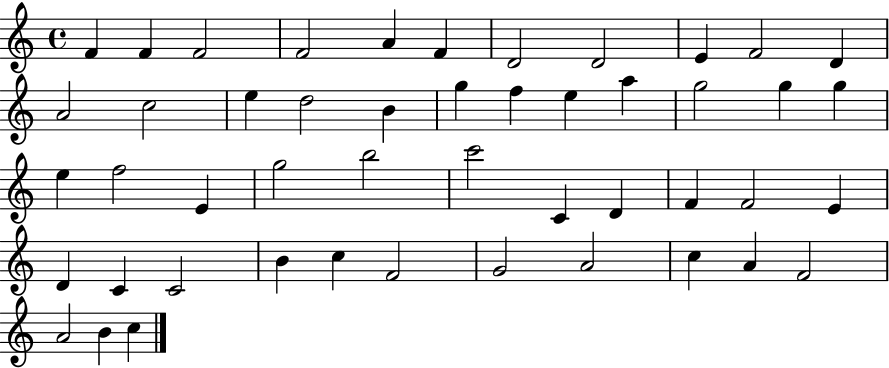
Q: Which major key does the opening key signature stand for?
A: C major